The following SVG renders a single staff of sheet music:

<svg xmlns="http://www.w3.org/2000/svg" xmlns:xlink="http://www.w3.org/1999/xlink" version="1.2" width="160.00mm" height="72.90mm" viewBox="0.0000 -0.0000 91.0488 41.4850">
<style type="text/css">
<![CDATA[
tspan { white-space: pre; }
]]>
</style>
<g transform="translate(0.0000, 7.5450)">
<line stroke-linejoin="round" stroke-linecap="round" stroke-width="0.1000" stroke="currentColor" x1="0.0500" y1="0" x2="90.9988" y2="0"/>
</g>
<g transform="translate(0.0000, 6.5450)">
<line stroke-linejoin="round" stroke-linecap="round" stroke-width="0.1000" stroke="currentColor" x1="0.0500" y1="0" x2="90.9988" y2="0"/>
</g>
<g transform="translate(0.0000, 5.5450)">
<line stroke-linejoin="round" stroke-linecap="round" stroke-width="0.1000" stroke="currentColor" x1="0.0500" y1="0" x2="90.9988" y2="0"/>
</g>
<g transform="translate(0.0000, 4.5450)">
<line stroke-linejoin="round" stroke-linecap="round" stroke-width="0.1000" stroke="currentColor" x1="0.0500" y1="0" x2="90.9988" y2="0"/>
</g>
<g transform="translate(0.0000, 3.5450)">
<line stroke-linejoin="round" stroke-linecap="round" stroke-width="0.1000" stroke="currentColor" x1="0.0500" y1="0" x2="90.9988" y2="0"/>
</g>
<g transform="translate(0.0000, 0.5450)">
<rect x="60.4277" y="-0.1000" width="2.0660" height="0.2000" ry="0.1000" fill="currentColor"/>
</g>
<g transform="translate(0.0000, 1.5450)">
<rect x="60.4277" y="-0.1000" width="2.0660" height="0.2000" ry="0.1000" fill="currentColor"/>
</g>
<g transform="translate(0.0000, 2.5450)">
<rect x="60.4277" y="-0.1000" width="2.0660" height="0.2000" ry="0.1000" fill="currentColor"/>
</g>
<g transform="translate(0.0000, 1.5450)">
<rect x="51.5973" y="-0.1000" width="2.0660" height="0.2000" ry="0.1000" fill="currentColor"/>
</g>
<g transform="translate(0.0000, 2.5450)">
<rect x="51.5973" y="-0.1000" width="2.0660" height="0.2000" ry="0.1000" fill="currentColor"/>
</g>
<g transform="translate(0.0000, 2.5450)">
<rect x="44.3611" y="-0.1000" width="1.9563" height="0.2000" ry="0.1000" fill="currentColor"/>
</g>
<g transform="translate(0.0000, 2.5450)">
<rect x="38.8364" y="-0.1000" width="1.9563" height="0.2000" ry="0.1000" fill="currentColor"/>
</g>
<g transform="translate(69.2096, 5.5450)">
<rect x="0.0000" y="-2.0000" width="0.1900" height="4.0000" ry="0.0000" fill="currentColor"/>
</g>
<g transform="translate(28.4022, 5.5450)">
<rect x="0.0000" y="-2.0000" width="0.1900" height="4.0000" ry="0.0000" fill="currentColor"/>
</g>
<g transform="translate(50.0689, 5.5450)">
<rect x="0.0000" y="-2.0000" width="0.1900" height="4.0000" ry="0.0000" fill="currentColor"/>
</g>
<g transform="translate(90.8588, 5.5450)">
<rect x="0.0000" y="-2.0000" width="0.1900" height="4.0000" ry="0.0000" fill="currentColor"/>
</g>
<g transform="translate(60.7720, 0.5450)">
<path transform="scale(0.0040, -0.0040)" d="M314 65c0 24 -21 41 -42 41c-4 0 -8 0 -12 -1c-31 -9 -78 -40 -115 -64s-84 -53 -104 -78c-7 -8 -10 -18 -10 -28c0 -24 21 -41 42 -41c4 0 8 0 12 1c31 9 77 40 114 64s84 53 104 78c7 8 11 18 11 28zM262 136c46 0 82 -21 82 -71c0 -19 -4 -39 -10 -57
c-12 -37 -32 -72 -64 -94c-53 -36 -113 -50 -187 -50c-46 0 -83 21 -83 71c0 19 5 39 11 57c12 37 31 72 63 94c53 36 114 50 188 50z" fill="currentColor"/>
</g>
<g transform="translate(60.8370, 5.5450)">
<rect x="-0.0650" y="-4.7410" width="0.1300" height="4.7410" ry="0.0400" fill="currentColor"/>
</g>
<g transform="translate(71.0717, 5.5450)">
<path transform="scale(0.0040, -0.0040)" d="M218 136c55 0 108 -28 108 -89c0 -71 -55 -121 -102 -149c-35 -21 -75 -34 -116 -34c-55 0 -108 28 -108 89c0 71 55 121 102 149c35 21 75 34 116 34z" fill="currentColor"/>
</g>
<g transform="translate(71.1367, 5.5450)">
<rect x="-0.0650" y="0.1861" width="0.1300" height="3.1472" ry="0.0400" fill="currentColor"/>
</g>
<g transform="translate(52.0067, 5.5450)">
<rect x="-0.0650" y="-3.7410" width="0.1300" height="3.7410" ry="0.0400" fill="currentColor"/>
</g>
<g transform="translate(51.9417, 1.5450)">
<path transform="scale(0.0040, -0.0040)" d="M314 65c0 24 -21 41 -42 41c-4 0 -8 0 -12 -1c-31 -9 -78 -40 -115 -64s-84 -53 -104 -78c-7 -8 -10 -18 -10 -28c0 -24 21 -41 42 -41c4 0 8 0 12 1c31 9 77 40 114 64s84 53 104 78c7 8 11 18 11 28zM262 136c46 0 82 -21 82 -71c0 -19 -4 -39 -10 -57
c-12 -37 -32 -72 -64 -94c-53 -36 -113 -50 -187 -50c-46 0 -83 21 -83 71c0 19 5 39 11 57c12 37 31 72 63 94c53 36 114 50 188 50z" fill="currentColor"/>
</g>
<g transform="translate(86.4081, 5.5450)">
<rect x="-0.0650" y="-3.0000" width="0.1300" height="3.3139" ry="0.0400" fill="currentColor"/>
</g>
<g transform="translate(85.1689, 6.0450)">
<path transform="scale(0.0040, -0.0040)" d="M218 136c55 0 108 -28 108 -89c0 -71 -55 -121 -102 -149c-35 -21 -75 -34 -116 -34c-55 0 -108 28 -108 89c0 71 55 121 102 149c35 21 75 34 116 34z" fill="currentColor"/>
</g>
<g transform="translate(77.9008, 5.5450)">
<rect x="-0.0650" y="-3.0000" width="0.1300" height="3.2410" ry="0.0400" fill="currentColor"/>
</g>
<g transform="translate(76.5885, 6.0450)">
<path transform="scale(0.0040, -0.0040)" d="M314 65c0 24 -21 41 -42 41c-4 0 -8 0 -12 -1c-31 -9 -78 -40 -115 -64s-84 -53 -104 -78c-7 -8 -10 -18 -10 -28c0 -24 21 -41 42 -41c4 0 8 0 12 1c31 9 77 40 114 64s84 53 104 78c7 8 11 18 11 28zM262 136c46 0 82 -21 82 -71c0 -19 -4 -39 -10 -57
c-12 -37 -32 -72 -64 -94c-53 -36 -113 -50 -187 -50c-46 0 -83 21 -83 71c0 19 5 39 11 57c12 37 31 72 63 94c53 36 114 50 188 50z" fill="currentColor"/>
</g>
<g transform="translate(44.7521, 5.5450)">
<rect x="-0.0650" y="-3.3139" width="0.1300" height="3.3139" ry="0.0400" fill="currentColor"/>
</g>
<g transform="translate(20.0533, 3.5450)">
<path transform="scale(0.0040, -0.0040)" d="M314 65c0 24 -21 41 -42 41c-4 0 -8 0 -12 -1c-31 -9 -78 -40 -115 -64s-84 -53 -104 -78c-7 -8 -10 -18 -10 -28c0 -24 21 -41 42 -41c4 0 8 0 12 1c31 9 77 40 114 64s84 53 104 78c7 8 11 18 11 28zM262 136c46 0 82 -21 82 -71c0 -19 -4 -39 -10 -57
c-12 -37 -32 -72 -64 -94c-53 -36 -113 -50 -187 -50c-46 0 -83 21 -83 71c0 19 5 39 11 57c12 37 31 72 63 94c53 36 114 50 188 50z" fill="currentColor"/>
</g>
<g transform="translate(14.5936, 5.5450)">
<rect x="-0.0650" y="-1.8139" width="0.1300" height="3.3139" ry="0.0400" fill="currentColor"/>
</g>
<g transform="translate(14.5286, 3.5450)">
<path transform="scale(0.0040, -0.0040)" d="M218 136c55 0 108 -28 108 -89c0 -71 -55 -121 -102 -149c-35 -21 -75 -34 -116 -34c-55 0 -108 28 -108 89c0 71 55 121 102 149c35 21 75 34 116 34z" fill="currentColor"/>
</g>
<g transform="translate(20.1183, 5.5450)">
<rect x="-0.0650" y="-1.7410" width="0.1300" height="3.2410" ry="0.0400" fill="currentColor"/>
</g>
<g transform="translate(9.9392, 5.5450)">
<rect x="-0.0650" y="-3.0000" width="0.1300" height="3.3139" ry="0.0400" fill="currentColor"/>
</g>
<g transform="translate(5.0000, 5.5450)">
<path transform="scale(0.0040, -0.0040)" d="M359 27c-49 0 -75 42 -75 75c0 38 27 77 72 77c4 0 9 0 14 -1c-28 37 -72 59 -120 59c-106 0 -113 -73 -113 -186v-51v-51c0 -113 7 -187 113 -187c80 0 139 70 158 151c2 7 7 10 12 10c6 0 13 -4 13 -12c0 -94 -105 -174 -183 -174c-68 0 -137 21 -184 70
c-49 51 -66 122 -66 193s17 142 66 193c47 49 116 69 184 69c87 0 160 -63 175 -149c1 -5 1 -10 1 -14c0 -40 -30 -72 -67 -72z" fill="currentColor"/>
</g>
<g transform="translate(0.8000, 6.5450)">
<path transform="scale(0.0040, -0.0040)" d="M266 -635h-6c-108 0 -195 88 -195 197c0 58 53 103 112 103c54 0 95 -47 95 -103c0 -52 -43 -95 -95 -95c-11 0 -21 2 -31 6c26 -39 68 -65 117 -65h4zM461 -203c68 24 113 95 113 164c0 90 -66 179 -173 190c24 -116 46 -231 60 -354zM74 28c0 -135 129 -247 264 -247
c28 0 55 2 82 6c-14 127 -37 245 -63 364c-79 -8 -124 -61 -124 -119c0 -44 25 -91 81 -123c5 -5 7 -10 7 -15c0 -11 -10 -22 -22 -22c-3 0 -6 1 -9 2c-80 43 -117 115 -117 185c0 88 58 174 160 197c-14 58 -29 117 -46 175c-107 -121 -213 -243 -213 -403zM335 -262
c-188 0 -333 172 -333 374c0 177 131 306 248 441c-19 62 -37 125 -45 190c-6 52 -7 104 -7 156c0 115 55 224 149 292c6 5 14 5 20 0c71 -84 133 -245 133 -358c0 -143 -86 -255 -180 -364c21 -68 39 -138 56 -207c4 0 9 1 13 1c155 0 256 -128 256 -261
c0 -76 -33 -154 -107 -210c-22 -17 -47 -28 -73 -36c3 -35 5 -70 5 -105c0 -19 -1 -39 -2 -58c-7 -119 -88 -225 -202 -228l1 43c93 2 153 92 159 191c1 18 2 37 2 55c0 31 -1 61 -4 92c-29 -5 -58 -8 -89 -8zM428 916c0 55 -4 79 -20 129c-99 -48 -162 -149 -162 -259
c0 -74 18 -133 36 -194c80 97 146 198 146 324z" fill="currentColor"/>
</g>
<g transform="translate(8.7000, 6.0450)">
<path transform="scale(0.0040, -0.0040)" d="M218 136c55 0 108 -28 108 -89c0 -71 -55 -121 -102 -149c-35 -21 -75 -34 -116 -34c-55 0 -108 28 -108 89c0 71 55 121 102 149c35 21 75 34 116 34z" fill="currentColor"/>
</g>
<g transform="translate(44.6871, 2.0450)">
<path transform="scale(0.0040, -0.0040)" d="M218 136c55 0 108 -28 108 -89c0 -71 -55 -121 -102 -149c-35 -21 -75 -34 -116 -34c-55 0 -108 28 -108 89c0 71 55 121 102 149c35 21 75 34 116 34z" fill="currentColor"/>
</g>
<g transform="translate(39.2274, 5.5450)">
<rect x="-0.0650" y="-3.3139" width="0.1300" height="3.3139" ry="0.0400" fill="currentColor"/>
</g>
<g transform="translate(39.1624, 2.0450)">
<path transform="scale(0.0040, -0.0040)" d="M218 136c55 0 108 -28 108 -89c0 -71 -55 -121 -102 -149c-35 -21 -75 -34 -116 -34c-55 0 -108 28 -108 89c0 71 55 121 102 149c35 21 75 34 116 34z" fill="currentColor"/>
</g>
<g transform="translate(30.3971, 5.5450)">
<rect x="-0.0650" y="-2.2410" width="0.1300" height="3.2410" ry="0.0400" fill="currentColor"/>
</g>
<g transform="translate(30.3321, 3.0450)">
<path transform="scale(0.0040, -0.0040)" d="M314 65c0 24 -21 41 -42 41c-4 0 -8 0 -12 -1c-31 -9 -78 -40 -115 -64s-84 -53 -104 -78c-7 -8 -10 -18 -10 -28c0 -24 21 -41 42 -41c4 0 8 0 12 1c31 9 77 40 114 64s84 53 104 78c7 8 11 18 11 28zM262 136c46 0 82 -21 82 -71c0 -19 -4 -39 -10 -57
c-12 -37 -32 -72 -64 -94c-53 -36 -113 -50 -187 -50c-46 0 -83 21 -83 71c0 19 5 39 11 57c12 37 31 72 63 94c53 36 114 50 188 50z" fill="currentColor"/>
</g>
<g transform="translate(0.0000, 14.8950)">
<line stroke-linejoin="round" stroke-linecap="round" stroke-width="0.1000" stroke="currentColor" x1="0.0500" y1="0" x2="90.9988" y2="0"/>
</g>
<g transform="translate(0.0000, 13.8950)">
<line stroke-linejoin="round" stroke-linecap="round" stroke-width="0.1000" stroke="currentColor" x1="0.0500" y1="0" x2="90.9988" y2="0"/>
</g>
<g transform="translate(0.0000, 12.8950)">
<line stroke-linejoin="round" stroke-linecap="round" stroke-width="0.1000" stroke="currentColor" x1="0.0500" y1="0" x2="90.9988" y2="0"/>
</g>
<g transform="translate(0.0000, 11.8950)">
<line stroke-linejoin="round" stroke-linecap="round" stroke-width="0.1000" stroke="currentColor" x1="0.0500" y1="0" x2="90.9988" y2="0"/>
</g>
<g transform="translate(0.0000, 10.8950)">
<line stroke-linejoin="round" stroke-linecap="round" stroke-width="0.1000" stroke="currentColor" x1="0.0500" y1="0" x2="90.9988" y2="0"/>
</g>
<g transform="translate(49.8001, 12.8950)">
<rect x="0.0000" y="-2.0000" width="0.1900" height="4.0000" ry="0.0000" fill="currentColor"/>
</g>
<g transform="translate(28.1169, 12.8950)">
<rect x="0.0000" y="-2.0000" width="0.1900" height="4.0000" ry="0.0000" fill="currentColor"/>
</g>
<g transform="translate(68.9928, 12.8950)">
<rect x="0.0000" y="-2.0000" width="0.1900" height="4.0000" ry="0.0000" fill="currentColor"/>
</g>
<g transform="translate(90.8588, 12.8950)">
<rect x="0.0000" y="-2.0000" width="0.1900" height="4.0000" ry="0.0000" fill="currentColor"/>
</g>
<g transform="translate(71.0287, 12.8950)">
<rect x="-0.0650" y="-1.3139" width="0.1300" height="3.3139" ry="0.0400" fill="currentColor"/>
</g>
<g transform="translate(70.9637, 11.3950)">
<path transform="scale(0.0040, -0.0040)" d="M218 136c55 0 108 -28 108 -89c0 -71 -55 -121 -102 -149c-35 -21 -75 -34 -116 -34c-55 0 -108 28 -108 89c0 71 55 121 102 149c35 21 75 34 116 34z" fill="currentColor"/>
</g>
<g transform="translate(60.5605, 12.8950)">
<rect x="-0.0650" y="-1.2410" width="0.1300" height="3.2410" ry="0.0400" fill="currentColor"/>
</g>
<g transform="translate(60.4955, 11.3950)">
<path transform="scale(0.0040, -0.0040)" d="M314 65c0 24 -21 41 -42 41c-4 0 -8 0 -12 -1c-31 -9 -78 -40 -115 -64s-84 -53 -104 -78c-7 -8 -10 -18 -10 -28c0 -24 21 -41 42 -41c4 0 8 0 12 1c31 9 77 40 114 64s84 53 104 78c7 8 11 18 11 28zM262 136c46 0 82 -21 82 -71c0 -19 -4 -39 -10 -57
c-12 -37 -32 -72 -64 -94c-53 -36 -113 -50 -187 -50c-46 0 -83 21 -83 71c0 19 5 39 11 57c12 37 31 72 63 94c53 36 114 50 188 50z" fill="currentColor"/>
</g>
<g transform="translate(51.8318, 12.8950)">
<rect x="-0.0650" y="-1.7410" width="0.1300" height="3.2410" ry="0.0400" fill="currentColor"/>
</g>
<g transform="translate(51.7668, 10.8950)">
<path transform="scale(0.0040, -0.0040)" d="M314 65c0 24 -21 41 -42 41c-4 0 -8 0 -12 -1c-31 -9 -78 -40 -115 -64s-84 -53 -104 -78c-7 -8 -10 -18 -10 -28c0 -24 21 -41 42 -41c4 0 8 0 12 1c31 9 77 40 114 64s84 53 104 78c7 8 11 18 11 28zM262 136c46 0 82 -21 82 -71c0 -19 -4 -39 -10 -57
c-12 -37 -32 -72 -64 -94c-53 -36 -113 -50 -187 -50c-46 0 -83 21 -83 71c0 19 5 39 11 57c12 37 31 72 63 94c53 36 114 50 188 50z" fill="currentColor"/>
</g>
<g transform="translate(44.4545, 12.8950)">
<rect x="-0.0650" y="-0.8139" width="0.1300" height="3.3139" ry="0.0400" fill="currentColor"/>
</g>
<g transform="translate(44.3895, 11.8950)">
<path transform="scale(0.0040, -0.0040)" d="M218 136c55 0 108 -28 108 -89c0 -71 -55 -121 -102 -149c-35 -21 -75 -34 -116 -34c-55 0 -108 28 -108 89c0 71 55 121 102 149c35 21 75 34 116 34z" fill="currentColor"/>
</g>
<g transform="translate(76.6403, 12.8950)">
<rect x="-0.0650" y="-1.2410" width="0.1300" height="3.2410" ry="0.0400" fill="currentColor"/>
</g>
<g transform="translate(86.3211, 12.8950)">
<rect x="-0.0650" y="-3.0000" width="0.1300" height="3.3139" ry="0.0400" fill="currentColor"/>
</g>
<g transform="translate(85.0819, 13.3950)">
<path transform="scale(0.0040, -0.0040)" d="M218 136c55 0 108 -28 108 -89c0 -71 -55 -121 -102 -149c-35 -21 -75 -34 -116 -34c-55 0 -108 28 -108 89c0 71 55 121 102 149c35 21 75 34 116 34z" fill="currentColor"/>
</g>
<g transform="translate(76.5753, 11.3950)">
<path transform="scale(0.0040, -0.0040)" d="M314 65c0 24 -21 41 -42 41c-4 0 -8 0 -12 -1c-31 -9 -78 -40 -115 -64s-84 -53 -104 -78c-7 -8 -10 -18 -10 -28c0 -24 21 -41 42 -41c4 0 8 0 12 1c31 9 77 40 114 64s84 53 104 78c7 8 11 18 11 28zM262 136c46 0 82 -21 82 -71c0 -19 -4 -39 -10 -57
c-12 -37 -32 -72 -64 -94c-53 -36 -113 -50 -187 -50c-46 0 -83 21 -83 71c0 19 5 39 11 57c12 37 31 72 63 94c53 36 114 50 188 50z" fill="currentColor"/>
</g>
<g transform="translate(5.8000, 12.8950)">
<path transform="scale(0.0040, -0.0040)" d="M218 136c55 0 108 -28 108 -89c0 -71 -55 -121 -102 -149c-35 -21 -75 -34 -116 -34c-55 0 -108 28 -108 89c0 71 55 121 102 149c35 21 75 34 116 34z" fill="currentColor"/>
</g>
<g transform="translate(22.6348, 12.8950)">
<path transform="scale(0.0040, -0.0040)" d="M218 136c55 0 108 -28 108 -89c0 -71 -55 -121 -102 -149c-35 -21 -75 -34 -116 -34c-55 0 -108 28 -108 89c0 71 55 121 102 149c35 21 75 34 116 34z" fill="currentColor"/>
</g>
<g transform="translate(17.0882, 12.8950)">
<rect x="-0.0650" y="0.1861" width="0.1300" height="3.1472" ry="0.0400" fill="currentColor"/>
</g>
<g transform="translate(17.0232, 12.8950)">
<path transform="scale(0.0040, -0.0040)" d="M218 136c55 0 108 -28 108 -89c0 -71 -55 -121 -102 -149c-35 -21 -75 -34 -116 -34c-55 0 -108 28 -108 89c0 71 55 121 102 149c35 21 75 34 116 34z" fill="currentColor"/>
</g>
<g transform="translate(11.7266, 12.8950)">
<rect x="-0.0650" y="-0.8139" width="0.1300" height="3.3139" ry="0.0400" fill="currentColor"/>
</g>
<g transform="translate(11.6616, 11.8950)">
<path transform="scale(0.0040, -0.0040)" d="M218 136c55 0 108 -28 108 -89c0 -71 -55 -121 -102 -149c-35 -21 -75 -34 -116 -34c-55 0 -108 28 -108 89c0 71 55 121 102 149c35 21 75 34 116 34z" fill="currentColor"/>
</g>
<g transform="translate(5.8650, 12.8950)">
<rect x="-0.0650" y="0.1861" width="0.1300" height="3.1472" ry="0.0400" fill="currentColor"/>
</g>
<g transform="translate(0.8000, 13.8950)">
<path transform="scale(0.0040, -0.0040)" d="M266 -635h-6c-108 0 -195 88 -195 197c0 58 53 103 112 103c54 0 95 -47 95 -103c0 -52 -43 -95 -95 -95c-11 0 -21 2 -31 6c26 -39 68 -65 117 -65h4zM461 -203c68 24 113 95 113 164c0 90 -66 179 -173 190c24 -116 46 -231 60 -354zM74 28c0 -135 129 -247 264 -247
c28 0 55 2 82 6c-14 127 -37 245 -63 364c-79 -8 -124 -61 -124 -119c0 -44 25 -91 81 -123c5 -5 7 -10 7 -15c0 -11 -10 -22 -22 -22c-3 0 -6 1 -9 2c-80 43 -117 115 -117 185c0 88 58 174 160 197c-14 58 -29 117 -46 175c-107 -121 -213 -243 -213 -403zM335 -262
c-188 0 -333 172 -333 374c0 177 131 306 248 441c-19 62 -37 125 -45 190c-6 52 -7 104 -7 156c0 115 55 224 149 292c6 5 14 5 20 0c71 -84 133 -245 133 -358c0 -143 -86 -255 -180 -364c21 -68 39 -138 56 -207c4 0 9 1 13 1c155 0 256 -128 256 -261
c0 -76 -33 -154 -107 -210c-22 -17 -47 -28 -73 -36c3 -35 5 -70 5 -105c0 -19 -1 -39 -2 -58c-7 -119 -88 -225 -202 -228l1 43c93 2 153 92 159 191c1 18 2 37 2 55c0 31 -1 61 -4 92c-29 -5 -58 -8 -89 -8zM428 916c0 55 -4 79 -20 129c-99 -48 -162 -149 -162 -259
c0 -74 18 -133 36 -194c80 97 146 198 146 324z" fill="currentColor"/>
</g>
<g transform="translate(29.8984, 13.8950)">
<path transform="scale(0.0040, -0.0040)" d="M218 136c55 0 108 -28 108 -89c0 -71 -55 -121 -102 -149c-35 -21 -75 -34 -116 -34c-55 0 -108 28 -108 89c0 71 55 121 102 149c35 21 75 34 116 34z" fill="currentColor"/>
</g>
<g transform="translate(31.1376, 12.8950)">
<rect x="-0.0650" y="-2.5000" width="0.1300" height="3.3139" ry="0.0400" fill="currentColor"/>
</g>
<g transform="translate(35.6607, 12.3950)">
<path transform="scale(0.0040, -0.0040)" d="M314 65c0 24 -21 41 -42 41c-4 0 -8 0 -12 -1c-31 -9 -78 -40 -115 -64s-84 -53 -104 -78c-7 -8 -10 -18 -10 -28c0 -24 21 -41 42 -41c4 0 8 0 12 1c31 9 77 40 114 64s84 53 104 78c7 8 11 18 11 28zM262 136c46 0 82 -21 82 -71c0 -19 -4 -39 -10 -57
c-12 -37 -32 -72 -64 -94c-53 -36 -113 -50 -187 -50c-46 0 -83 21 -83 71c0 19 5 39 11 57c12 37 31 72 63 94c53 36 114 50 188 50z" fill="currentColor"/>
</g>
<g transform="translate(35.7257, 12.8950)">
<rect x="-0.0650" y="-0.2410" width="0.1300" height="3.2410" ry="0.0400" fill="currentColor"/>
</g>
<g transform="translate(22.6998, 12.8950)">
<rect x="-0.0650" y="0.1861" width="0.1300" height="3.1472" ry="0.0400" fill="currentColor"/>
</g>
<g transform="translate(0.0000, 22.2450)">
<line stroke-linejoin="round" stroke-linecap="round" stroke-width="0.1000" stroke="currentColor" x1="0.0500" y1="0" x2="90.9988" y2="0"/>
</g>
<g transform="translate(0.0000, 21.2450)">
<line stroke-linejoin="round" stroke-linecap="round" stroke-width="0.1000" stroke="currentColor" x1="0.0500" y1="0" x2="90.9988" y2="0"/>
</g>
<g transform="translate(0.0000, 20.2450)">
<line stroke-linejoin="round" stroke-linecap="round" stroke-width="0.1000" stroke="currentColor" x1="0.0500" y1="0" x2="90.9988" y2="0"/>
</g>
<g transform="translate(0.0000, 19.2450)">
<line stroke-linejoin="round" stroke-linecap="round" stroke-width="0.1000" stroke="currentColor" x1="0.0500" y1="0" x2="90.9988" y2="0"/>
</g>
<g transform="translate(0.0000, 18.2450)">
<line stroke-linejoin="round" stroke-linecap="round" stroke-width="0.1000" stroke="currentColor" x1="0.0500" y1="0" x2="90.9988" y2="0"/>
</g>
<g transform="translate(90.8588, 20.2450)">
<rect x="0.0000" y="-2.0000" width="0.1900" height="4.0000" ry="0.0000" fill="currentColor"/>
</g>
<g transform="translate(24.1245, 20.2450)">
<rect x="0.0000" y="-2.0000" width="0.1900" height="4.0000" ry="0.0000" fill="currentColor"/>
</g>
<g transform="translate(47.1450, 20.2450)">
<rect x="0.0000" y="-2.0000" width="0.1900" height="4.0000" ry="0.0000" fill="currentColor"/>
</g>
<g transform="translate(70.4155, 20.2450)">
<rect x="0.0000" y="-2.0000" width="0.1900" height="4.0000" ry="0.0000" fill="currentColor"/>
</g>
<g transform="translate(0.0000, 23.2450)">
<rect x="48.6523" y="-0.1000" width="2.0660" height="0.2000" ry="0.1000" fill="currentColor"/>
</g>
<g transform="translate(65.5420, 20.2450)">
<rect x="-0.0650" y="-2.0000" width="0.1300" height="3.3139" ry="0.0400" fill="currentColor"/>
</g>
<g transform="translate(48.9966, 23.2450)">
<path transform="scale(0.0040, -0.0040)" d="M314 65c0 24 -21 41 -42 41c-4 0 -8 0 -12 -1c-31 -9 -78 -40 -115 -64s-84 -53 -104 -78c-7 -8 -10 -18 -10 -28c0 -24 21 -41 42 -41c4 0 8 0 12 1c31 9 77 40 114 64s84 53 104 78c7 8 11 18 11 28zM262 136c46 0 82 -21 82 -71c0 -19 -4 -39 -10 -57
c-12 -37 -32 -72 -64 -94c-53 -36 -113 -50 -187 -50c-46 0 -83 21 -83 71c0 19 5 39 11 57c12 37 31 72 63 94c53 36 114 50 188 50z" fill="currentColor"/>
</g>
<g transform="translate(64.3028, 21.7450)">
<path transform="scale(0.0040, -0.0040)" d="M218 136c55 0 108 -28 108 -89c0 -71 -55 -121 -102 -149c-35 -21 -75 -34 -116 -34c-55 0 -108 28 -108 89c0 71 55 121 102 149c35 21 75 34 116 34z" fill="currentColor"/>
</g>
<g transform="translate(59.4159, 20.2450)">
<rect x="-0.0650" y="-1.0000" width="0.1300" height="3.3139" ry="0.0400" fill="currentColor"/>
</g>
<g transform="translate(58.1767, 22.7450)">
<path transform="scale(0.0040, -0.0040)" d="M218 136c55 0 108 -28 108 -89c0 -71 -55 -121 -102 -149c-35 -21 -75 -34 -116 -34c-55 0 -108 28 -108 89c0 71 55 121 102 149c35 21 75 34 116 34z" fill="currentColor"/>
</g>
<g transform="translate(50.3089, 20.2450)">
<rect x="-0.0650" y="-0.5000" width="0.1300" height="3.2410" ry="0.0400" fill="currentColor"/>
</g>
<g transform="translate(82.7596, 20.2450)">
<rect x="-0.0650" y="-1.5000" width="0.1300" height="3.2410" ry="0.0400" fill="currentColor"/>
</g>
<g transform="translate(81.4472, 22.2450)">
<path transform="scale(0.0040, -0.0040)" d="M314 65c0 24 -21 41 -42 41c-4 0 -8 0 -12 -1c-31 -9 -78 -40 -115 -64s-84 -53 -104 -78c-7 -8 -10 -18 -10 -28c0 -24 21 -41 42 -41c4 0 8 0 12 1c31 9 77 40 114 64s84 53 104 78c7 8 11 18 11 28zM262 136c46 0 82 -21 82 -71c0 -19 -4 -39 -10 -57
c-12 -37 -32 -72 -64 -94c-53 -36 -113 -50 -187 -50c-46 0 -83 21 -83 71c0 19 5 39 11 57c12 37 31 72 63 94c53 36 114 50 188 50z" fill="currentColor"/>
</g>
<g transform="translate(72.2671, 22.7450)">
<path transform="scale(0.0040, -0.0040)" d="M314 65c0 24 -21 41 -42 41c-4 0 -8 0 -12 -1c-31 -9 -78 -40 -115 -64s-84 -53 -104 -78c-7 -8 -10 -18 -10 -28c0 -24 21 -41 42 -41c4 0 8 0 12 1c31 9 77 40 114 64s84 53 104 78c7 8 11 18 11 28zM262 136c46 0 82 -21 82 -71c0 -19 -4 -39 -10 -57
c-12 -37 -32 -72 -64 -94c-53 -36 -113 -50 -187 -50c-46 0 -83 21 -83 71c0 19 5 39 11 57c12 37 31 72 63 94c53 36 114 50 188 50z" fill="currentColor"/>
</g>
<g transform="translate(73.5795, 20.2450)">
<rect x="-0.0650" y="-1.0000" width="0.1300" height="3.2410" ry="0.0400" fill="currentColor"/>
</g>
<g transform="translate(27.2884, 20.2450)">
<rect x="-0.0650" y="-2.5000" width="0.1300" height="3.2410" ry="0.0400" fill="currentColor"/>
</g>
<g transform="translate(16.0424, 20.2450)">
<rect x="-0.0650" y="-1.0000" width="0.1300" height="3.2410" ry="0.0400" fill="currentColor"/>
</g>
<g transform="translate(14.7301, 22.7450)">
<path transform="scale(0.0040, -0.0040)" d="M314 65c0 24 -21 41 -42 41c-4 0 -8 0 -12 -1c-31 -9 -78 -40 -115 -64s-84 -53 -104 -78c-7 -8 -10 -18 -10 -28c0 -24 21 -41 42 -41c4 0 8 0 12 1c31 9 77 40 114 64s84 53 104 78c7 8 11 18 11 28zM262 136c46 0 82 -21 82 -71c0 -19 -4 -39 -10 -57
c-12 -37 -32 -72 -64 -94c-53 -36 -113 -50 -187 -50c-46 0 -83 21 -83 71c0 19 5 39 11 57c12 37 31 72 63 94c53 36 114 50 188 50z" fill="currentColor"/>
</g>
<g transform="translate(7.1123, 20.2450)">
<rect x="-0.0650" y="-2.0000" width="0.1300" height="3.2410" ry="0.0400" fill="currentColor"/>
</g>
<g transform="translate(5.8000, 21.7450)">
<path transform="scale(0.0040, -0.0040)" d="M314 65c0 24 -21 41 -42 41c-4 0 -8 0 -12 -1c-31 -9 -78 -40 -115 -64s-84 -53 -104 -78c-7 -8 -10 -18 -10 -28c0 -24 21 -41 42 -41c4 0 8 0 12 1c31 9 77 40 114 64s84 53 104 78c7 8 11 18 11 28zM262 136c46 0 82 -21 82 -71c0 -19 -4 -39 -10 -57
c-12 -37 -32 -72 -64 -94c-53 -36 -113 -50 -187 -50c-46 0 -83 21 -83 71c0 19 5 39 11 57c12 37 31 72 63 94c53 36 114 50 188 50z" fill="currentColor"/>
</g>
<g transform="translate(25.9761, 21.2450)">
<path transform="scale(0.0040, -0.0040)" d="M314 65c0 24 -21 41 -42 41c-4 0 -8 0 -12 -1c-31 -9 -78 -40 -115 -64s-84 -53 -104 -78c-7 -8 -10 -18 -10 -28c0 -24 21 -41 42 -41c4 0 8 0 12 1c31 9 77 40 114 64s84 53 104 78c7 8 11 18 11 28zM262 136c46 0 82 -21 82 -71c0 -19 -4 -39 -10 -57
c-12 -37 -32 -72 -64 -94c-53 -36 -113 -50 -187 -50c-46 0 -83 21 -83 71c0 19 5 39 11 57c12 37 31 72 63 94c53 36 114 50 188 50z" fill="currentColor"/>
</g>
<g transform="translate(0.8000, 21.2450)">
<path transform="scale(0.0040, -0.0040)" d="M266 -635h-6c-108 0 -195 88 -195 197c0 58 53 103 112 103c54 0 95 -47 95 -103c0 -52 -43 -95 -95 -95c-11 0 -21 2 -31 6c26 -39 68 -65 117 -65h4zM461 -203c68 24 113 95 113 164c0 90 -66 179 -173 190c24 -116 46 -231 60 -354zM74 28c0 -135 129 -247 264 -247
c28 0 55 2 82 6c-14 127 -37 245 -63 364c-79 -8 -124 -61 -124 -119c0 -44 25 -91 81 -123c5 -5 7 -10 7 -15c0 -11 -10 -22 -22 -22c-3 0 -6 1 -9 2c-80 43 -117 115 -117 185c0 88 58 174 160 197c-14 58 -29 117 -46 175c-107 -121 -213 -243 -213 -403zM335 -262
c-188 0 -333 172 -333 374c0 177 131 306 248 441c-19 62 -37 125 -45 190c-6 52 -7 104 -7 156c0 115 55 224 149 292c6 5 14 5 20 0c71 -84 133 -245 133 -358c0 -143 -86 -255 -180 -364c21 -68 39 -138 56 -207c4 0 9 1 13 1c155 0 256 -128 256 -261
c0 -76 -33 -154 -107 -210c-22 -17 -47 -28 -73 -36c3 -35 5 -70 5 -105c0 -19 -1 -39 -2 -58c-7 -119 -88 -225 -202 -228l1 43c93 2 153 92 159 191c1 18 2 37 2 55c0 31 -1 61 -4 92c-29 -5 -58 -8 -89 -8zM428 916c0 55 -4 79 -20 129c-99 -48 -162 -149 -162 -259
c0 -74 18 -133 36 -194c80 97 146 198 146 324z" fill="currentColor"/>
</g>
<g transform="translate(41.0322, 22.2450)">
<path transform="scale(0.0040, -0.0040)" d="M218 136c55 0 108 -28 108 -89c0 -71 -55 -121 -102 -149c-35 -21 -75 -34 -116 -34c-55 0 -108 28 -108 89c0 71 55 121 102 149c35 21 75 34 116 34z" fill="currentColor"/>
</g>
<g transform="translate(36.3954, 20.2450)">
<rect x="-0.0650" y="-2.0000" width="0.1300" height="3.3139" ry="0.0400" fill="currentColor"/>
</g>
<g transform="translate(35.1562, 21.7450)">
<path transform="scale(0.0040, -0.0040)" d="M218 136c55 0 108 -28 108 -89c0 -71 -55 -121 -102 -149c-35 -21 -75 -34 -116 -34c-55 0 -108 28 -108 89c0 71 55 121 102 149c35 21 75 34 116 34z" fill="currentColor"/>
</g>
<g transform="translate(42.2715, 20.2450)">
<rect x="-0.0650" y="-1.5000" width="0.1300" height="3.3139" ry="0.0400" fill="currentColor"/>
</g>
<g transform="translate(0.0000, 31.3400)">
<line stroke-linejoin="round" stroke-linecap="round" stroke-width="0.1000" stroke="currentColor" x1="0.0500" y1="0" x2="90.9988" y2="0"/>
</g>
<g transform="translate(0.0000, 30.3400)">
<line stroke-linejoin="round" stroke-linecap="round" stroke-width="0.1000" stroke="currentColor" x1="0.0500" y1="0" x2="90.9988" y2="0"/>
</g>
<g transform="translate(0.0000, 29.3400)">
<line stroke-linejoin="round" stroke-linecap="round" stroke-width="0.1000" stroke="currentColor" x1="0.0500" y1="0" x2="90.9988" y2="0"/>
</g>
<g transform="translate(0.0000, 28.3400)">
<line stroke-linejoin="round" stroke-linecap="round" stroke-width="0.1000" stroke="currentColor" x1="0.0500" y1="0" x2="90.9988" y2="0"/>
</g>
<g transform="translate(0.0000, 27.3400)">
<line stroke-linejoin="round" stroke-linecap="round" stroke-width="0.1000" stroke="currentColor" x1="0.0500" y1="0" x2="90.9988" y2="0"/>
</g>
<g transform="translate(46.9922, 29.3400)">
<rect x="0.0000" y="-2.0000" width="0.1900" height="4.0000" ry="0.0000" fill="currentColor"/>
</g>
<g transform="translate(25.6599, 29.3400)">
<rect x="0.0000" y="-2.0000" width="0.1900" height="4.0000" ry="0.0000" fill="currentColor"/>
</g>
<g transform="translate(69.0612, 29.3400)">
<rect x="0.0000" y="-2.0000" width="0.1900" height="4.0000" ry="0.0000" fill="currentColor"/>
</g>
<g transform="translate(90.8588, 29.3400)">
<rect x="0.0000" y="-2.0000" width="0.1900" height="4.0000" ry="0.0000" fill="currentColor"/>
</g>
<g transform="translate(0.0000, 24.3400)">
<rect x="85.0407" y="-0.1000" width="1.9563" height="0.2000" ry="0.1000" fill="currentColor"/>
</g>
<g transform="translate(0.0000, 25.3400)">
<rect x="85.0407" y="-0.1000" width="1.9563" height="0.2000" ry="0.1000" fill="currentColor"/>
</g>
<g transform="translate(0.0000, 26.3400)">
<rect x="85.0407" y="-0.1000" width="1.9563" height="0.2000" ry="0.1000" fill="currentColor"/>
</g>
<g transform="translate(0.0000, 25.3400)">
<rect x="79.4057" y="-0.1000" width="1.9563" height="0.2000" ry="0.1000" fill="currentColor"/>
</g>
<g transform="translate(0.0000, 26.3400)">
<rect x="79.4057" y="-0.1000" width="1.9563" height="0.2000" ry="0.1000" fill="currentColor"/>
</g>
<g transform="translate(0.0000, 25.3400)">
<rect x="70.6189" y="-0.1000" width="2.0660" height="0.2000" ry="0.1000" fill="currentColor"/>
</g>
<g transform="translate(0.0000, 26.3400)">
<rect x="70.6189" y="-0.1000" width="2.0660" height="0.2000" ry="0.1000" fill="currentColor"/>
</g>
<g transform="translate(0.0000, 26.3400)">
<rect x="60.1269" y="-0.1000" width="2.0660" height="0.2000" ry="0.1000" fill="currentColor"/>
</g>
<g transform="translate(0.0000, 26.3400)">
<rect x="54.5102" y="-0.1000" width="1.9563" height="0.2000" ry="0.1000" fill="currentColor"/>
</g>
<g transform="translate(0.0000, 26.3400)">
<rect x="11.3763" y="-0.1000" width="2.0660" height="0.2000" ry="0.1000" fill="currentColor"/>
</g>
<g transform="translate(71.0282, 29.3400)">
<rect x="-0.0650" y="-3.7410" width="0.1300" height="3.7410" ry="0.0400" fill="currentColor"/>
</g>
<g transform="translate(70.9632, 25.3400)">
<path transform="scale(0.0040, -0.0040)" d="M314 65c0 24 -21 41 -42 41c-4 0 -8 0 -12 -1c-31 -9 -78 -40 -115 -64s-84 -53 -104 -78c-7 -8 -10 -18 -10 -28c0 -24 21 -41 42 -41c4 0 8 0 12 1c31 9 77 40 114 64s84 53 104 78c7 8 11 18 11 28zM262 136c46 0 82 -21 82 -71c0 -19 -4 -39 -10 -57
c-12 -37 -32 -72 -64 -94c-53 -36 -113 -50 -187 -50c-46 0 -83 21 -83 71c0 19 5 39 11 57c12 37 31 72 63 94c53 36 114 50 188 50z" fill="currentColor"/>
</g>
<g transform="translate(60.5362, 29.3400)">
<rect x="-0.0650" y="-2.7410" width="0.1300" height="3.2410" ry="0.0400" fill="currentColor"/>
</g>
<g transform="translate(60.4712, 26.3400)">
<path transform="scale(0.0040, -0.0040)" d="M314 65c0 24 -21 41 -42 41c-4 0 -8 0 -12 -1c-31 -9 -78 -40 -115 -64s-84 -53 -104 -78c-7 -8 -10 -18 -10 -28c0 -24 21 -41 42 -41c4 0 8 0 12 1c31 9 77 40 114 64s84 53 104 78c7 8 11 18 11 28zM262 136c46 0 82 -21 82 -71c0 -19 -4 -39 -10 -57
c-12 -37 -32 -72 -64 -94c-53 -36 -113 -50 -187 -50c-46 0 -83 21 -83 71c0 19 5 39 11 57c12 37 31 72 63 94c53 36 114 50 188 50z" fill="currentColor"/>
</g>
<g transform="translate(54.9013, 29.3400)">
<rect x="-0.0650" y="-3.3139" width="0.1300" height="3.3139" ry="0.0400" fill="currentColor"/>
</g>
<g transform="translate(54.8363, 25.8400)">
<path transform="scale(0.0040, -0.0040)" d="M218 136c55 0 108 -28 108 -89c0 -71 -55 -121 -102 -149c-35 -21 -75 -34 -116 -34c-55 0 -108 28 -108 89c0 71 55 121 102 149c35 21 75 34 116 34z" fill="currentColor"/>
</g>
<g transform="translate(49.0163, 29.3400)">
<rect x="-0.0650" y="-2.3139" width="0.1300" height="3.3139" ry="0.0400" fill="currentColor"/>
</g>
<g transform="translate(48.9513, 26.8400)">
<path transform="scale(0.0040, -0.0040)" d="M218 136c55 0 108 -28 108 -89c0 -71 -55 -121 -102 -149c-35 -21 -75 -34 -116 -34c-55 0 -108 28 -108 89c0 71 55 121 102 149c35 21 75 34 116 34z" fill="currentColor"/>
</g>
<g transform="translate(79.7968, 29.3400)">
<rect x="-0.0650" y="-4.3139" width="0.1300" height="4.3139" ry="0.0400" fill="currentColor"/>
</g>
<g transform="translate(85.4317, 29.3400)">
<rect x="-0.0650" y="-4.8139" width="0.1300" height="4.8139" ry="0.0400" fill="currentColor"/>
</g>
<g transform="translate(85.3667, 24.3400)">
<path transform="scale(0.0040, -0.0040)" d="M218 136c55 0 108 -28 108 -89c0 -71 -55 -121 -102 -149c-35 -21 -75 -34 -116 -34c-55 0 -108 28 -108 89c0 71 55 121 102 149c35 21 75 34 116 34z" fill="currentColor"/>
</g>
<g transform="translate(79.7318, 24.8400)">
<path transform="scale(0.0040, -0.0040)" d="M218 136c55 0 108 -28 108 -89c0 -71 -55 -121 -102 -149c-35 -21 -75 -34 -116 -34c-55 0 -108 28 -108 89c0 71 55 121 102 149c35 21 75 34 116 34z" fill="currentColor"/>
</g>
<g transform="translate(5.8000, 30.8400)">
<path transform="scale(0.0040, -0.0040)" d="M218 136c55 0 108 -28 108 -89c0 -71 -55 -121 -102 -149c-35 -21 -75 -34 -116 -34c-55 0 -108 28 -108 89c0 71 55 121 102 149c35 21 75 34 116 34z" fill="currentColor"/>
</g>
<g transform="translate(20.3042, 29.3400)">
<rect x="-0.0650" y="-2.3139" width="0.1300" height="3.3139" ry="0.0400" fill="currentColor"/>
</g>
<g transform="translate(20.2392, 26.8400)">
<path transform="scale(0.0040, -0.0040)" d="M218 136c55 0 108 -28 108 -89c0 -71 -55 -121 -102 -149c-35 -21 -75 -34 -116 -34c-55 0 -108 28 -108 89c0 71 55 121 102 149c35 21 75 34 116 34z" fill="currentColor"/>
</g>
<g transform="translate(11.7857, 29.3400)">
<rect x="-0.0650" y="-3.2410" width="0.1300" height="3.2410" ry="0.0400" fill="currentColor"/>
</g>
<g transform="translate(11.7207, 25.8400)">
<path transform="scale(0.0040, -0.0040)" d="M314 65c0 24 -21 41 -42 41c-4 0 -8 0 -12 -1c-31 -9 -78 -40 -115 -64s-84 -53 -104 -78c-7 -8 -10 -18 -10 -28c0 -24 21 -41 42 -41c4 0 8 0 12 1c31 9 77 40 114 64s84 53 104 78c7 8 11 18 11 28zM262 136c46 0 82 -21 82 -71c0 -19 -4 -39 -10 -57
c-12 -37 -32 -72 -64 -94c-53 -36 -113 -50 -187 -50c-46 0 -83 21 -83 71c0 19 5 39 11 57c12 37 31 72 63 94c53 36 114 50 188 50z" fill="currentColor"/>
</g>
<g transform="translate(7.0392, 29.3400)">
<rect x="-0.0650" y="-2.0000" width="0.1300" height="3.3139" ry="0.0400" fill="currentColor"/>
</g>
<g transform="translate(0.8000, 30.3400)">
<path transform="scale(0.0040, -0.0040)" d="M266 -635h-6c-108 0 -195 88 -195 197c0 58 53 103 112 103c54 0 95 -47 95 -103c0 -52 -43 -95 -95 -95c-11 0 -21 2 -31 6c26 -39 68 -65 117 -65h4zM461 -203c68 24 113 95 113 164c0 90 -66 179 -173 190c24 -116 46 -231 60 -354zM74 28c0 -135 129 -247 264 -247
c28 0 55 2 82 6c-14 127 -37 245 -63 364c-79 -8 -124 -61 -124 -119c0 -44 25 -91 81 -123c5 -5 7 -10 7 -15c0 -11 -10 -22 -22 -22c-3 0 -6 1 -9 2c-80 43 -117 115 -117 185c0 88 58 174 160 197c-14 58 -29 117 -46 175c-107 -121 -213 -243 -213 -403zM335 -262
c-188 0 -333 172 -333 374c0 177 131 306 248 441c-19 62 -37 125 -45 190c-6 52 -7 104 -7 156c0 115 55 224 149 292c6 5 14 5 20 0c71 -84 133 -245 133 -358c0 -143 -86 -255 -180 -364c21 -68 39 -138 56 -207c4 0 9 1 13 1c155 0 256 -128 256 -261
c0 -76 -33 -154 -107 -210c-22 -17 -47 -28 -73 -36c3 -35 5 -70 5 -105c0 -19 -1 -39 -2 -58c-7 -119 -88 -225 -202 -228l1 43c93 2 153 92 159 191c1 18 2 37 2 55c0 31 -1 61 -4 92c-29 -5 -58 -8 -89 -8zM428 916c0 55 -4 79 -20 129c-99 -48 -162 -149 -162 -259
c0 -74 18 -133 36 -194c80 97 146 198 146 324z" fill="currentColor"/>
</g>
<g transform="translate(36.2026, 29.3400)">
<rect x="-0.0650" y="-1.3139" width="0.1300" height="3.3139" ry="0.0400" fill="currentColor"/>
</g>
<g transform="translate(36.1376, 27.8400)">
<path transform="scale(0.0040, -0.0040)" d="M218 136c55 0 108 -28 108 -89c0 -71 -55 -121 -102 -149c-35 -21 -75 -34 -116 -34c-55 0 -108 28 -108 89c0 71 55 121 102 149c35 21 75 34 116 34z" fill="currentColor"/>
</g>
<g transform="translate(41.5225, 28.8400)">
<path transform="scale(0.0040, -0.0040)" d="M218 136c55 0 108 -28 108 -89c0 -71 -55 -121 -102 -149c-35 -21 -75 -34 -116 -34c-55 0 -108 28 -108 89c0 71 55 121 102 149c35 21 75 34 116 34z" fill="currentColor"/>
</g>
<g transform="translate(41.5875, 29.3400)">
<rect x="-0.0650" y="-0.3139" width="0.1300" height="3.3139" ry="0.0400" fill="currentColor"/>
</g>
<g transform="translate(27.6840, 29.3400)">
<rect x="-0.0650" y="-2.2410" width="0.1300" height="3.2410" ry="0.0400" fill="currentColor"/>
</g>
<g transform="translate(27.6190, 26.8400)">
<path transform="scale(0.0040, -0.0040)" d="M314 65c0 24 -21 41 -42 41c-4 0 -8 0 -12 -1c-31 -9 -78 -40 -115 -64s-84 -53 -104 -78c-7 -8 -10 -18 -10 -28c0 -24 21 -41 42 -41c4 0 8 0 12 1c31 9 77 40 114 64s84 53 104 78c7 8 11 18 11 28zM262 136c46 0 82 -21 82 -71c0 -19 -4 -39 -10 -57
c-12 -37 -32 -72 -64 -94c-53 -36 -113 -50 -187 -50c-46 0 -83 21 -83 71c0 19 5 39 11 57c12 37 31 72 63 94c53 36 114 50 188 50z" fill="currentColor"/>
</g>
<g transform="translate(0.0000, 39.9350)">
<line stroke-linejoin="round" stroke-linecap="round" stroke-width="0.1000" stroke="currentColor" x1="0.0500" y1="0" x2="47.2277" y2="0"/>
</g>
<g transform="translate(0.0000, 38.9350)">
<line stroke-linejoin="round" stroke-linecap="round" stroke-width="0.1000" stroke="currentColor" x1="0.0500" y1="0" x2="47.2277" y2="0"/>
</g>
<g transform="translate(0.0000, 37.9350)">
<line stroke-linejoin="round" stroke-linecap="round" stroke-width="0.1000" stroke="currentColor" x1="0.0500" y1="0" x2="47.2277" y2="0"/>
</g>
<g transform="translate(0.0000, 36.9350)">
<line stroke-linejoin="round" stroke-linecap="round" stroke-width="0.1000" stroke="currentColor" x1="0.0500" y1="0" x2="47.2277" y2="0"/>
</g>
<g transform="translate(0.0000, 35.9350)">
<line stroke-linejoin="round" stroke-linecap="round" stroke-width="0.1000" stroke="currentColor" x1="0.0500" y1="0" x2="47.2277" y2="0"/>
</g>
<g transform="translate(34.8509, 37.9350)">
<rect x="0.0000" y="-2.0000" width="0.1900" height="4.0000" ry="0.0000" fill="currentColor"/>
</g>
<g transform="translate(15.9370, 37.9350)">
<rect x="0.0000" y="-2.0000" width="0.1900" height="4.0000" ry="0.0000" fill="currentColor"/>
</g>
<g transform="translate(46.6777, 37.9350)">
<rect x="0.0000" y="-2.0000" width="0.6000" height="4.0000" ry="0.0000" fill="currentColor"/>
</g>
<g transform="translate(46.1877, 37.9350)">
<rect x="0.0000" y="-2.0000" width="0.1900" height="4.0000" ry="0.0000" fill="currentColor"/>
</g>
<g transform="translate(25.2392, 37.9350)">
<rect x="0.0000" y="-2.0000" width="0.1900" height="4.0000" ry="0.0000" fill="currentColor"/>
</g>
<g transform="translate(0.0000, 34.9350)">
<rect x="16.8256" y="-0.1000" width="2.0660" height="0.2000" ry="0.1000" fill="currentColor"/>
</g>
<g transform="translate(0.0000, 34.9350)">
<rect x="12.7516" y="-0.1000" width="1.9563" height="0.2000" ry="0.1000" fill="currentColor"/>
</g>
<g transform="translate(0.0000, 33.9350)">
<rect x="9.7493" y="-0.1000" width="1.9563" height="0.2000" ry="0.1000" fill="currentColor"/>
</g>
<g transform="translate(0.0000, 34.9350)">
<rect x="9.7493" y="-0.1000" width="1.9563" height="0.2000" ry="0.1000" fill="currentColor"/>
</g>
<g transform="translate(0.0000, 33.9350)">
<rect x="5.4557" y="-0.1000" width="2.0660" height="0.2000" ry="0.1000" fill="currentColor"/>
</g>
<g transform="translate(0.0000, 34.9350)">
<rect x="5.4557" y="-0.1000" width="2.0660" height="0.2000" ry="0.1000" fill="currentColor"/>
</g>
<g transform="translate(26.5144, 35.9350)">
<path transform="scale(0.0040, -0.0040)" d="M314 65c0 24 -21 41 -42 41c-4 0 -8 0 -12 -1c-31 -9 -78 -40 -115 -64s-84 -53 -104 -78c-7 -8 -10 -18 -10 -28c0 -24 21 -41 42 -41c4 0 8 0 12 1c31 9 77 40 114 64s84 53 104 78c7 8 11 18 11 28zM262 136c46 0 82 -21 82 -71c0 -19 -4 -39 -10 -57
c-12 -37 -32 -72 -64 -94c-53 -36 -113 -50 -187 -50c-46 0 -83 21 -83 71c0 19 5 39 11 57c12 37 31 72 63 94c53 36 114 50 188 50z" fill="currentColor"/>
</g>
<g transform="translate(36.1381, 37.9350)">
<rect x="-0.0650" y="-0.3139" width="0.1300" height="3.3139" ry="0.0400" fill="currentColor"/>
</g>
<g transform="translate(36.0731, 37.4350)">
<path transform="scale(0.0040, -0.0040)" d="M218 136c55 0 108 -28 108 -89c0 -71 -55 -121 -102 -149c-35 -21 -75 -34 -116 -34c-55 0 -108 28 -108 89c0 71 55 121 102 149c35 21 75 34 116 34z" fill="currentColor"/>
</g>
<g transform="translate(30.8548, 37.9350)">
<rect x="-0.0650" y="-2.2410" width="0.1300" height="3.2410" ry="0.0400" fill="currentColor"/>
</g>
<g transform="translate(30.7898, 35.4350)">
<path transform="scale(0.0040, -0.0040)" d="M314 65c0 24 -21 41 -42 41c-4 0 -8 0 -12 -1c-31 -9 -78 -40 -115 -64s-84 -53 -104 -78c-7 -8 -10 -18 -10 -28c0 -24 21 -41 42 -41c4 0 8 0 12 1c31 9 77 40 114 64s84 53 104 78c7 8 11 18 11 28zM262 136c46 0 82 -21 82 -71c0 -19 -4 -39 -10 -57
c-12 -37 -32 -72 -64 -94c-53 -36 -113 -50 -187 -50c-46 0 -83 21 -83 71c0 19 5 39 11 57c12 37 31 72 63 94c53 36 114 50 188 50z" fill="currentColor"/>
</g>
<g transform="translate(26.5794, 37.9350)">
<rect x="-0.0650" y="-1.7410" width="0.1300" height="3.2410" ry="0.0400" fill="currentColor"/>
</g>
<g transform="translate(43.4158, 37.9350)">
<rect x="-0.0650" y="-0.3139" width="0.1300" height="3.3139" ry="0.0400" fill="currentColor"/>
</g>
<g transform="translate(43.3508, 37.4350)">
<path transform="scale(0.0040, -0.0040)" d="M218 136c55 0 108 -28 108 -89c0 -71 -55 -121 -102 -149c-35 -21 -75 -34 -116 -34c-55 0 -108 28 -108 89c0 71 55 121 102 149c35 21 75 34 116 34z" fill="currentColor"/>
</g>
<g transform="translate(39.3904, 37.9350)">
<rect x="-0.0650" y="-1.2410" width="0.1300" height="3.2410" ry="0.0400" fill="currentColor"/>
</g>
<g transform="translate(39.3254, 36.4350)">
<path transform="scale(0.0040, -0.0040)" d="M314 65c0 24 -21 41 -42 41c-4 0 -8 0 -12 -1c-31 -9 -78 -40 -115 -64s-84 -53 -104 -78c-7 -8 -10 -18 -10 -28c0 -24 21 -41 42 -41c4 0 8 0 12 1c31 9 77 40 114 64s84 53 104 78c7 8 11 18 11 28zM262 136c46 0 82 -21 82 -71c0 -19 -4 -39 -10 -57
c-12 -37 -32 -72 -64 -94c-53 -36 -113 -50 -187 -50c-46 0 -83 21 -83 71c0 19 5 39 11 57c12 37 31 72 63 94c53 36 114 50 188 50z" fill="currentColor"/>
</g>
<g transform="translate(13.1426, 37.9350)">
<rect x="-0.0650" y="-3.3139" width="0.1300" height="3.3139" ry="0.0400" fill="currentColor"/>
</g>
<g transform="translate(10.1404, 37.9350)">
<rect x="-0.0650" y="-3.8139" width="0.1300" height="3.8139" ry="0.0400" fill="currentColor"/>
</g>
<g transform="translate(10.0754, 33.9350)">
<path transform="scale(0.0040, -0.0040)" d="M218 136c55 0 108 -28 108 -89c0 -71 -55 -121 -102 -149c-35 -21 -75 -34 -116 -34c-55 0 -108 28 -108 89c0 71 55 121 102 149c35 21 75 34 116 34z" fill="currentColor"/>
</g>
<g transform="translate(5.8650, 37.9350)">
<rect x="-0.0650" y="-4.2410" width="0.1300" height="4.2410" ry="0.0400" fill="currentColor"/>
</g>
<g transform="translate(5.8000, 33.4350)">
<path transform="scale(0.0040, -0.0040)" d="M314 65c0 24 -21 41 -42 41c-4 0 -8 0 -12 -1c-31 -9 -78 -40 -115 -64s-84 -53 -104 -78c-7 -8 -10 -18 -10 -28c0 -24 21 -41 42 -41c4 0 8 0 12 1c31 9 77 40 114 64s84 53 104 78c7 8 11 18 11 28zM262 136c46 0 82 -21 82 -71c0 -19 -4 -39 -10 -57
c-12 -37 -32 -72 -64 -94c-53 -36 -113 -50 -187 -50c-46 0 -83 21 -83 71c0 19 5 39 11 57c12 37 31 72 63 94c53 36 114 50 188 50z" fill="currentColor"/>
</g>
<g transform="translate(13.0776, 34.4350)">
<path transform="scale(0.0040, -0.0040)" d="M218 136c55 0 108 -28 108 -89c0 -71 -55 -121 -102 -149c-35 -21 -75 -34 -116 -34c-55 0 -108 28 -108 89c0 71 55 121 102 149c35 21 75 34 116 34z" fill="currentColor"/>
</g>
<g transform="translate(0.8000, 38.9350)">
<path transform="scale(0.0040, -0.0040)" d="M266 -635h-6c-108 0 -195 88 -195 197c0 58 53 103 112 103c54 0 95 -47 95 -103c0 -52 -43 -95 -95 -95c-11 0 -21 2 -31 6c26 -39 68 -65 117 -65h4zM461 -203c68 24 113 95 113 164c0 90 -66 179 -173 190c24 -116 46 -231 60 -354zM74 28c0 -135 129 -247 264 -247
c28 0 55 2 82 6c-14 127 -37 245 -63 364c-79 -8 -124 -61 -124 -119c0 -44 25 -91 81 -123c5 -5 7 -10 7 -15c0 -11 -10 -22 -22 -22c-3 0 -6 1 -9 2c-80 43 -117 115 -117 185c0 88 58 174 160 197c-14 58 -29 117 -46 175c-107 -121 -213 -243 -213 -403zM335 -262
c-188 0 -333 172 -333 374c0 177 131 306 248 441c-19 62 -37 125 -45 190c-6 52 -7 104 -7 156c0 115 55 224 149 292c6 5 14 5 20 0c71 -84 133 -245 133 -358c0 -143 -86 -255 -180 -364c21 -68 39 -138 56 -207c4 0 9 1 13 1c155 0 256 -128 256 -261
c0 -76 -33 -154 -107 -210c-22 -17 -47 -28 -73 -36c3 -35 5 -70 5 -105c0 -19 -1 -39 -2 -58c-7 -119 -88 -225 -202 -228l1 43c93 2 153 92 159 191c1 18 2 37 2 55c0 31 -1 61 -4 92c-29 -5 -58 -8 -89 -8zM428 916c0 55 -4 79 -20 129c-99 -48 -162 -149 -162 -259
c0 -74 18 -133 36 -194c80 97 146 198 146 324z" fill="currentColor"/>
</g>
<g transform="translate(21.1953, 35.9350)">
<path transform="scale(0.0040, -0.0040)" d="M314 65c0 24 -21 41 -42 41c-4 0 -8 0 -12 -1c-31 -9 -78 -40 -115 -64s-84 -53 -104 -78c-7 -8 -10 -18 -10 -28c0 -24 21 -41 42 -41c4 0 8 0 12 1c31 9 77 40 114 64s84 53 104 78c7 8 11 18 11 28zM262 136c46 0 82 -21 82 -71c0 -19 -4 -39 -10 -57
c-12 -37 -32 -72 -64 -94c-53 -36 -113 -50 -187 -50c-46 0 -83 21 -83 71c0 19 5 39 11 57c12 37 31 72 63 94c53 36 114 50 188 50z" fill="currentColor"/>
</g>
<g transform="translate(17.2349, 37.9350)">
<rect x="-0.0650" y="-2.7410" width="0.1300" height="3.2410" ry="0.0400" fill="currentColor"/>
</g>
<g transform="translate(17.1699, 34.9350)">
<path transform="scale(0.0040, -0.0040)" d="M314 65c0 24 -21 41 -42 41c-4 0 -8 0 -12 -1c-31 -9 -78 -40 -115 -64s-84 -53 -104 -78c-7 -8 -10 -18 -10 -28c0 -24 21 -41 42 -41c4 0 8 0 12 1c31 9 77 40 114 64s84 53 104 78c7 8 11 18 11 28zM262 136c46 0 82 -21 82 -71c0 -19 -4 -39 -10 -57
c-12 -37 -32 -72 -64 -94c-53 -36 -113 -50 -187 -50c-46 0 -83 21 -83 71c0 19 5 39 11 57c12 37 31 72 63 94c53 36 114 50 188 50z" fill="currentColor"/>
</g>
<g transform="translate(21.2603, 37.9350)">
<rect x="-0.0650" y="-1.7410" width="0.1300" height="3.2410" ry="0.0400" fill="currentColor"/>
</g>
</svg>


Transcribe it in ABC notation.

X:1
T:
M:C
L:1/8
K:C
A2 f2 f4 | g4 b2 b2 | c'4 e'4 | B2 A4 A2 |
B2 d2 B2 B2 | G2 c4 d2 | f4 e4 | e2 e4 A2 |
F4 D4 | G4 F2 E2 | C4 D2 F2 | D4 E4 |
F2 b4 g2 | g4 e2 c2 | g2 b2 a4 | c'4 d'2 e'2 |
d'4 c'2 b2 | a4 f4 | f4 g4 | c2 e4 c2 |]